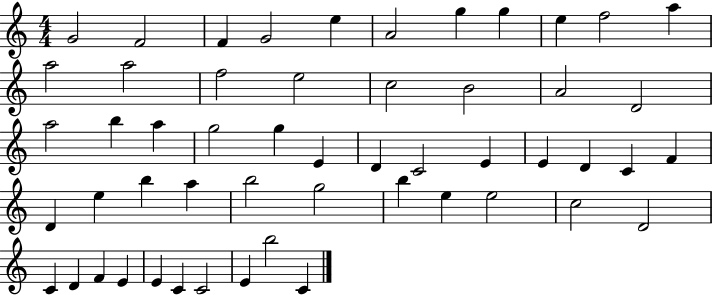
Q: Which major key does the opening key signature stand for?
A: C major